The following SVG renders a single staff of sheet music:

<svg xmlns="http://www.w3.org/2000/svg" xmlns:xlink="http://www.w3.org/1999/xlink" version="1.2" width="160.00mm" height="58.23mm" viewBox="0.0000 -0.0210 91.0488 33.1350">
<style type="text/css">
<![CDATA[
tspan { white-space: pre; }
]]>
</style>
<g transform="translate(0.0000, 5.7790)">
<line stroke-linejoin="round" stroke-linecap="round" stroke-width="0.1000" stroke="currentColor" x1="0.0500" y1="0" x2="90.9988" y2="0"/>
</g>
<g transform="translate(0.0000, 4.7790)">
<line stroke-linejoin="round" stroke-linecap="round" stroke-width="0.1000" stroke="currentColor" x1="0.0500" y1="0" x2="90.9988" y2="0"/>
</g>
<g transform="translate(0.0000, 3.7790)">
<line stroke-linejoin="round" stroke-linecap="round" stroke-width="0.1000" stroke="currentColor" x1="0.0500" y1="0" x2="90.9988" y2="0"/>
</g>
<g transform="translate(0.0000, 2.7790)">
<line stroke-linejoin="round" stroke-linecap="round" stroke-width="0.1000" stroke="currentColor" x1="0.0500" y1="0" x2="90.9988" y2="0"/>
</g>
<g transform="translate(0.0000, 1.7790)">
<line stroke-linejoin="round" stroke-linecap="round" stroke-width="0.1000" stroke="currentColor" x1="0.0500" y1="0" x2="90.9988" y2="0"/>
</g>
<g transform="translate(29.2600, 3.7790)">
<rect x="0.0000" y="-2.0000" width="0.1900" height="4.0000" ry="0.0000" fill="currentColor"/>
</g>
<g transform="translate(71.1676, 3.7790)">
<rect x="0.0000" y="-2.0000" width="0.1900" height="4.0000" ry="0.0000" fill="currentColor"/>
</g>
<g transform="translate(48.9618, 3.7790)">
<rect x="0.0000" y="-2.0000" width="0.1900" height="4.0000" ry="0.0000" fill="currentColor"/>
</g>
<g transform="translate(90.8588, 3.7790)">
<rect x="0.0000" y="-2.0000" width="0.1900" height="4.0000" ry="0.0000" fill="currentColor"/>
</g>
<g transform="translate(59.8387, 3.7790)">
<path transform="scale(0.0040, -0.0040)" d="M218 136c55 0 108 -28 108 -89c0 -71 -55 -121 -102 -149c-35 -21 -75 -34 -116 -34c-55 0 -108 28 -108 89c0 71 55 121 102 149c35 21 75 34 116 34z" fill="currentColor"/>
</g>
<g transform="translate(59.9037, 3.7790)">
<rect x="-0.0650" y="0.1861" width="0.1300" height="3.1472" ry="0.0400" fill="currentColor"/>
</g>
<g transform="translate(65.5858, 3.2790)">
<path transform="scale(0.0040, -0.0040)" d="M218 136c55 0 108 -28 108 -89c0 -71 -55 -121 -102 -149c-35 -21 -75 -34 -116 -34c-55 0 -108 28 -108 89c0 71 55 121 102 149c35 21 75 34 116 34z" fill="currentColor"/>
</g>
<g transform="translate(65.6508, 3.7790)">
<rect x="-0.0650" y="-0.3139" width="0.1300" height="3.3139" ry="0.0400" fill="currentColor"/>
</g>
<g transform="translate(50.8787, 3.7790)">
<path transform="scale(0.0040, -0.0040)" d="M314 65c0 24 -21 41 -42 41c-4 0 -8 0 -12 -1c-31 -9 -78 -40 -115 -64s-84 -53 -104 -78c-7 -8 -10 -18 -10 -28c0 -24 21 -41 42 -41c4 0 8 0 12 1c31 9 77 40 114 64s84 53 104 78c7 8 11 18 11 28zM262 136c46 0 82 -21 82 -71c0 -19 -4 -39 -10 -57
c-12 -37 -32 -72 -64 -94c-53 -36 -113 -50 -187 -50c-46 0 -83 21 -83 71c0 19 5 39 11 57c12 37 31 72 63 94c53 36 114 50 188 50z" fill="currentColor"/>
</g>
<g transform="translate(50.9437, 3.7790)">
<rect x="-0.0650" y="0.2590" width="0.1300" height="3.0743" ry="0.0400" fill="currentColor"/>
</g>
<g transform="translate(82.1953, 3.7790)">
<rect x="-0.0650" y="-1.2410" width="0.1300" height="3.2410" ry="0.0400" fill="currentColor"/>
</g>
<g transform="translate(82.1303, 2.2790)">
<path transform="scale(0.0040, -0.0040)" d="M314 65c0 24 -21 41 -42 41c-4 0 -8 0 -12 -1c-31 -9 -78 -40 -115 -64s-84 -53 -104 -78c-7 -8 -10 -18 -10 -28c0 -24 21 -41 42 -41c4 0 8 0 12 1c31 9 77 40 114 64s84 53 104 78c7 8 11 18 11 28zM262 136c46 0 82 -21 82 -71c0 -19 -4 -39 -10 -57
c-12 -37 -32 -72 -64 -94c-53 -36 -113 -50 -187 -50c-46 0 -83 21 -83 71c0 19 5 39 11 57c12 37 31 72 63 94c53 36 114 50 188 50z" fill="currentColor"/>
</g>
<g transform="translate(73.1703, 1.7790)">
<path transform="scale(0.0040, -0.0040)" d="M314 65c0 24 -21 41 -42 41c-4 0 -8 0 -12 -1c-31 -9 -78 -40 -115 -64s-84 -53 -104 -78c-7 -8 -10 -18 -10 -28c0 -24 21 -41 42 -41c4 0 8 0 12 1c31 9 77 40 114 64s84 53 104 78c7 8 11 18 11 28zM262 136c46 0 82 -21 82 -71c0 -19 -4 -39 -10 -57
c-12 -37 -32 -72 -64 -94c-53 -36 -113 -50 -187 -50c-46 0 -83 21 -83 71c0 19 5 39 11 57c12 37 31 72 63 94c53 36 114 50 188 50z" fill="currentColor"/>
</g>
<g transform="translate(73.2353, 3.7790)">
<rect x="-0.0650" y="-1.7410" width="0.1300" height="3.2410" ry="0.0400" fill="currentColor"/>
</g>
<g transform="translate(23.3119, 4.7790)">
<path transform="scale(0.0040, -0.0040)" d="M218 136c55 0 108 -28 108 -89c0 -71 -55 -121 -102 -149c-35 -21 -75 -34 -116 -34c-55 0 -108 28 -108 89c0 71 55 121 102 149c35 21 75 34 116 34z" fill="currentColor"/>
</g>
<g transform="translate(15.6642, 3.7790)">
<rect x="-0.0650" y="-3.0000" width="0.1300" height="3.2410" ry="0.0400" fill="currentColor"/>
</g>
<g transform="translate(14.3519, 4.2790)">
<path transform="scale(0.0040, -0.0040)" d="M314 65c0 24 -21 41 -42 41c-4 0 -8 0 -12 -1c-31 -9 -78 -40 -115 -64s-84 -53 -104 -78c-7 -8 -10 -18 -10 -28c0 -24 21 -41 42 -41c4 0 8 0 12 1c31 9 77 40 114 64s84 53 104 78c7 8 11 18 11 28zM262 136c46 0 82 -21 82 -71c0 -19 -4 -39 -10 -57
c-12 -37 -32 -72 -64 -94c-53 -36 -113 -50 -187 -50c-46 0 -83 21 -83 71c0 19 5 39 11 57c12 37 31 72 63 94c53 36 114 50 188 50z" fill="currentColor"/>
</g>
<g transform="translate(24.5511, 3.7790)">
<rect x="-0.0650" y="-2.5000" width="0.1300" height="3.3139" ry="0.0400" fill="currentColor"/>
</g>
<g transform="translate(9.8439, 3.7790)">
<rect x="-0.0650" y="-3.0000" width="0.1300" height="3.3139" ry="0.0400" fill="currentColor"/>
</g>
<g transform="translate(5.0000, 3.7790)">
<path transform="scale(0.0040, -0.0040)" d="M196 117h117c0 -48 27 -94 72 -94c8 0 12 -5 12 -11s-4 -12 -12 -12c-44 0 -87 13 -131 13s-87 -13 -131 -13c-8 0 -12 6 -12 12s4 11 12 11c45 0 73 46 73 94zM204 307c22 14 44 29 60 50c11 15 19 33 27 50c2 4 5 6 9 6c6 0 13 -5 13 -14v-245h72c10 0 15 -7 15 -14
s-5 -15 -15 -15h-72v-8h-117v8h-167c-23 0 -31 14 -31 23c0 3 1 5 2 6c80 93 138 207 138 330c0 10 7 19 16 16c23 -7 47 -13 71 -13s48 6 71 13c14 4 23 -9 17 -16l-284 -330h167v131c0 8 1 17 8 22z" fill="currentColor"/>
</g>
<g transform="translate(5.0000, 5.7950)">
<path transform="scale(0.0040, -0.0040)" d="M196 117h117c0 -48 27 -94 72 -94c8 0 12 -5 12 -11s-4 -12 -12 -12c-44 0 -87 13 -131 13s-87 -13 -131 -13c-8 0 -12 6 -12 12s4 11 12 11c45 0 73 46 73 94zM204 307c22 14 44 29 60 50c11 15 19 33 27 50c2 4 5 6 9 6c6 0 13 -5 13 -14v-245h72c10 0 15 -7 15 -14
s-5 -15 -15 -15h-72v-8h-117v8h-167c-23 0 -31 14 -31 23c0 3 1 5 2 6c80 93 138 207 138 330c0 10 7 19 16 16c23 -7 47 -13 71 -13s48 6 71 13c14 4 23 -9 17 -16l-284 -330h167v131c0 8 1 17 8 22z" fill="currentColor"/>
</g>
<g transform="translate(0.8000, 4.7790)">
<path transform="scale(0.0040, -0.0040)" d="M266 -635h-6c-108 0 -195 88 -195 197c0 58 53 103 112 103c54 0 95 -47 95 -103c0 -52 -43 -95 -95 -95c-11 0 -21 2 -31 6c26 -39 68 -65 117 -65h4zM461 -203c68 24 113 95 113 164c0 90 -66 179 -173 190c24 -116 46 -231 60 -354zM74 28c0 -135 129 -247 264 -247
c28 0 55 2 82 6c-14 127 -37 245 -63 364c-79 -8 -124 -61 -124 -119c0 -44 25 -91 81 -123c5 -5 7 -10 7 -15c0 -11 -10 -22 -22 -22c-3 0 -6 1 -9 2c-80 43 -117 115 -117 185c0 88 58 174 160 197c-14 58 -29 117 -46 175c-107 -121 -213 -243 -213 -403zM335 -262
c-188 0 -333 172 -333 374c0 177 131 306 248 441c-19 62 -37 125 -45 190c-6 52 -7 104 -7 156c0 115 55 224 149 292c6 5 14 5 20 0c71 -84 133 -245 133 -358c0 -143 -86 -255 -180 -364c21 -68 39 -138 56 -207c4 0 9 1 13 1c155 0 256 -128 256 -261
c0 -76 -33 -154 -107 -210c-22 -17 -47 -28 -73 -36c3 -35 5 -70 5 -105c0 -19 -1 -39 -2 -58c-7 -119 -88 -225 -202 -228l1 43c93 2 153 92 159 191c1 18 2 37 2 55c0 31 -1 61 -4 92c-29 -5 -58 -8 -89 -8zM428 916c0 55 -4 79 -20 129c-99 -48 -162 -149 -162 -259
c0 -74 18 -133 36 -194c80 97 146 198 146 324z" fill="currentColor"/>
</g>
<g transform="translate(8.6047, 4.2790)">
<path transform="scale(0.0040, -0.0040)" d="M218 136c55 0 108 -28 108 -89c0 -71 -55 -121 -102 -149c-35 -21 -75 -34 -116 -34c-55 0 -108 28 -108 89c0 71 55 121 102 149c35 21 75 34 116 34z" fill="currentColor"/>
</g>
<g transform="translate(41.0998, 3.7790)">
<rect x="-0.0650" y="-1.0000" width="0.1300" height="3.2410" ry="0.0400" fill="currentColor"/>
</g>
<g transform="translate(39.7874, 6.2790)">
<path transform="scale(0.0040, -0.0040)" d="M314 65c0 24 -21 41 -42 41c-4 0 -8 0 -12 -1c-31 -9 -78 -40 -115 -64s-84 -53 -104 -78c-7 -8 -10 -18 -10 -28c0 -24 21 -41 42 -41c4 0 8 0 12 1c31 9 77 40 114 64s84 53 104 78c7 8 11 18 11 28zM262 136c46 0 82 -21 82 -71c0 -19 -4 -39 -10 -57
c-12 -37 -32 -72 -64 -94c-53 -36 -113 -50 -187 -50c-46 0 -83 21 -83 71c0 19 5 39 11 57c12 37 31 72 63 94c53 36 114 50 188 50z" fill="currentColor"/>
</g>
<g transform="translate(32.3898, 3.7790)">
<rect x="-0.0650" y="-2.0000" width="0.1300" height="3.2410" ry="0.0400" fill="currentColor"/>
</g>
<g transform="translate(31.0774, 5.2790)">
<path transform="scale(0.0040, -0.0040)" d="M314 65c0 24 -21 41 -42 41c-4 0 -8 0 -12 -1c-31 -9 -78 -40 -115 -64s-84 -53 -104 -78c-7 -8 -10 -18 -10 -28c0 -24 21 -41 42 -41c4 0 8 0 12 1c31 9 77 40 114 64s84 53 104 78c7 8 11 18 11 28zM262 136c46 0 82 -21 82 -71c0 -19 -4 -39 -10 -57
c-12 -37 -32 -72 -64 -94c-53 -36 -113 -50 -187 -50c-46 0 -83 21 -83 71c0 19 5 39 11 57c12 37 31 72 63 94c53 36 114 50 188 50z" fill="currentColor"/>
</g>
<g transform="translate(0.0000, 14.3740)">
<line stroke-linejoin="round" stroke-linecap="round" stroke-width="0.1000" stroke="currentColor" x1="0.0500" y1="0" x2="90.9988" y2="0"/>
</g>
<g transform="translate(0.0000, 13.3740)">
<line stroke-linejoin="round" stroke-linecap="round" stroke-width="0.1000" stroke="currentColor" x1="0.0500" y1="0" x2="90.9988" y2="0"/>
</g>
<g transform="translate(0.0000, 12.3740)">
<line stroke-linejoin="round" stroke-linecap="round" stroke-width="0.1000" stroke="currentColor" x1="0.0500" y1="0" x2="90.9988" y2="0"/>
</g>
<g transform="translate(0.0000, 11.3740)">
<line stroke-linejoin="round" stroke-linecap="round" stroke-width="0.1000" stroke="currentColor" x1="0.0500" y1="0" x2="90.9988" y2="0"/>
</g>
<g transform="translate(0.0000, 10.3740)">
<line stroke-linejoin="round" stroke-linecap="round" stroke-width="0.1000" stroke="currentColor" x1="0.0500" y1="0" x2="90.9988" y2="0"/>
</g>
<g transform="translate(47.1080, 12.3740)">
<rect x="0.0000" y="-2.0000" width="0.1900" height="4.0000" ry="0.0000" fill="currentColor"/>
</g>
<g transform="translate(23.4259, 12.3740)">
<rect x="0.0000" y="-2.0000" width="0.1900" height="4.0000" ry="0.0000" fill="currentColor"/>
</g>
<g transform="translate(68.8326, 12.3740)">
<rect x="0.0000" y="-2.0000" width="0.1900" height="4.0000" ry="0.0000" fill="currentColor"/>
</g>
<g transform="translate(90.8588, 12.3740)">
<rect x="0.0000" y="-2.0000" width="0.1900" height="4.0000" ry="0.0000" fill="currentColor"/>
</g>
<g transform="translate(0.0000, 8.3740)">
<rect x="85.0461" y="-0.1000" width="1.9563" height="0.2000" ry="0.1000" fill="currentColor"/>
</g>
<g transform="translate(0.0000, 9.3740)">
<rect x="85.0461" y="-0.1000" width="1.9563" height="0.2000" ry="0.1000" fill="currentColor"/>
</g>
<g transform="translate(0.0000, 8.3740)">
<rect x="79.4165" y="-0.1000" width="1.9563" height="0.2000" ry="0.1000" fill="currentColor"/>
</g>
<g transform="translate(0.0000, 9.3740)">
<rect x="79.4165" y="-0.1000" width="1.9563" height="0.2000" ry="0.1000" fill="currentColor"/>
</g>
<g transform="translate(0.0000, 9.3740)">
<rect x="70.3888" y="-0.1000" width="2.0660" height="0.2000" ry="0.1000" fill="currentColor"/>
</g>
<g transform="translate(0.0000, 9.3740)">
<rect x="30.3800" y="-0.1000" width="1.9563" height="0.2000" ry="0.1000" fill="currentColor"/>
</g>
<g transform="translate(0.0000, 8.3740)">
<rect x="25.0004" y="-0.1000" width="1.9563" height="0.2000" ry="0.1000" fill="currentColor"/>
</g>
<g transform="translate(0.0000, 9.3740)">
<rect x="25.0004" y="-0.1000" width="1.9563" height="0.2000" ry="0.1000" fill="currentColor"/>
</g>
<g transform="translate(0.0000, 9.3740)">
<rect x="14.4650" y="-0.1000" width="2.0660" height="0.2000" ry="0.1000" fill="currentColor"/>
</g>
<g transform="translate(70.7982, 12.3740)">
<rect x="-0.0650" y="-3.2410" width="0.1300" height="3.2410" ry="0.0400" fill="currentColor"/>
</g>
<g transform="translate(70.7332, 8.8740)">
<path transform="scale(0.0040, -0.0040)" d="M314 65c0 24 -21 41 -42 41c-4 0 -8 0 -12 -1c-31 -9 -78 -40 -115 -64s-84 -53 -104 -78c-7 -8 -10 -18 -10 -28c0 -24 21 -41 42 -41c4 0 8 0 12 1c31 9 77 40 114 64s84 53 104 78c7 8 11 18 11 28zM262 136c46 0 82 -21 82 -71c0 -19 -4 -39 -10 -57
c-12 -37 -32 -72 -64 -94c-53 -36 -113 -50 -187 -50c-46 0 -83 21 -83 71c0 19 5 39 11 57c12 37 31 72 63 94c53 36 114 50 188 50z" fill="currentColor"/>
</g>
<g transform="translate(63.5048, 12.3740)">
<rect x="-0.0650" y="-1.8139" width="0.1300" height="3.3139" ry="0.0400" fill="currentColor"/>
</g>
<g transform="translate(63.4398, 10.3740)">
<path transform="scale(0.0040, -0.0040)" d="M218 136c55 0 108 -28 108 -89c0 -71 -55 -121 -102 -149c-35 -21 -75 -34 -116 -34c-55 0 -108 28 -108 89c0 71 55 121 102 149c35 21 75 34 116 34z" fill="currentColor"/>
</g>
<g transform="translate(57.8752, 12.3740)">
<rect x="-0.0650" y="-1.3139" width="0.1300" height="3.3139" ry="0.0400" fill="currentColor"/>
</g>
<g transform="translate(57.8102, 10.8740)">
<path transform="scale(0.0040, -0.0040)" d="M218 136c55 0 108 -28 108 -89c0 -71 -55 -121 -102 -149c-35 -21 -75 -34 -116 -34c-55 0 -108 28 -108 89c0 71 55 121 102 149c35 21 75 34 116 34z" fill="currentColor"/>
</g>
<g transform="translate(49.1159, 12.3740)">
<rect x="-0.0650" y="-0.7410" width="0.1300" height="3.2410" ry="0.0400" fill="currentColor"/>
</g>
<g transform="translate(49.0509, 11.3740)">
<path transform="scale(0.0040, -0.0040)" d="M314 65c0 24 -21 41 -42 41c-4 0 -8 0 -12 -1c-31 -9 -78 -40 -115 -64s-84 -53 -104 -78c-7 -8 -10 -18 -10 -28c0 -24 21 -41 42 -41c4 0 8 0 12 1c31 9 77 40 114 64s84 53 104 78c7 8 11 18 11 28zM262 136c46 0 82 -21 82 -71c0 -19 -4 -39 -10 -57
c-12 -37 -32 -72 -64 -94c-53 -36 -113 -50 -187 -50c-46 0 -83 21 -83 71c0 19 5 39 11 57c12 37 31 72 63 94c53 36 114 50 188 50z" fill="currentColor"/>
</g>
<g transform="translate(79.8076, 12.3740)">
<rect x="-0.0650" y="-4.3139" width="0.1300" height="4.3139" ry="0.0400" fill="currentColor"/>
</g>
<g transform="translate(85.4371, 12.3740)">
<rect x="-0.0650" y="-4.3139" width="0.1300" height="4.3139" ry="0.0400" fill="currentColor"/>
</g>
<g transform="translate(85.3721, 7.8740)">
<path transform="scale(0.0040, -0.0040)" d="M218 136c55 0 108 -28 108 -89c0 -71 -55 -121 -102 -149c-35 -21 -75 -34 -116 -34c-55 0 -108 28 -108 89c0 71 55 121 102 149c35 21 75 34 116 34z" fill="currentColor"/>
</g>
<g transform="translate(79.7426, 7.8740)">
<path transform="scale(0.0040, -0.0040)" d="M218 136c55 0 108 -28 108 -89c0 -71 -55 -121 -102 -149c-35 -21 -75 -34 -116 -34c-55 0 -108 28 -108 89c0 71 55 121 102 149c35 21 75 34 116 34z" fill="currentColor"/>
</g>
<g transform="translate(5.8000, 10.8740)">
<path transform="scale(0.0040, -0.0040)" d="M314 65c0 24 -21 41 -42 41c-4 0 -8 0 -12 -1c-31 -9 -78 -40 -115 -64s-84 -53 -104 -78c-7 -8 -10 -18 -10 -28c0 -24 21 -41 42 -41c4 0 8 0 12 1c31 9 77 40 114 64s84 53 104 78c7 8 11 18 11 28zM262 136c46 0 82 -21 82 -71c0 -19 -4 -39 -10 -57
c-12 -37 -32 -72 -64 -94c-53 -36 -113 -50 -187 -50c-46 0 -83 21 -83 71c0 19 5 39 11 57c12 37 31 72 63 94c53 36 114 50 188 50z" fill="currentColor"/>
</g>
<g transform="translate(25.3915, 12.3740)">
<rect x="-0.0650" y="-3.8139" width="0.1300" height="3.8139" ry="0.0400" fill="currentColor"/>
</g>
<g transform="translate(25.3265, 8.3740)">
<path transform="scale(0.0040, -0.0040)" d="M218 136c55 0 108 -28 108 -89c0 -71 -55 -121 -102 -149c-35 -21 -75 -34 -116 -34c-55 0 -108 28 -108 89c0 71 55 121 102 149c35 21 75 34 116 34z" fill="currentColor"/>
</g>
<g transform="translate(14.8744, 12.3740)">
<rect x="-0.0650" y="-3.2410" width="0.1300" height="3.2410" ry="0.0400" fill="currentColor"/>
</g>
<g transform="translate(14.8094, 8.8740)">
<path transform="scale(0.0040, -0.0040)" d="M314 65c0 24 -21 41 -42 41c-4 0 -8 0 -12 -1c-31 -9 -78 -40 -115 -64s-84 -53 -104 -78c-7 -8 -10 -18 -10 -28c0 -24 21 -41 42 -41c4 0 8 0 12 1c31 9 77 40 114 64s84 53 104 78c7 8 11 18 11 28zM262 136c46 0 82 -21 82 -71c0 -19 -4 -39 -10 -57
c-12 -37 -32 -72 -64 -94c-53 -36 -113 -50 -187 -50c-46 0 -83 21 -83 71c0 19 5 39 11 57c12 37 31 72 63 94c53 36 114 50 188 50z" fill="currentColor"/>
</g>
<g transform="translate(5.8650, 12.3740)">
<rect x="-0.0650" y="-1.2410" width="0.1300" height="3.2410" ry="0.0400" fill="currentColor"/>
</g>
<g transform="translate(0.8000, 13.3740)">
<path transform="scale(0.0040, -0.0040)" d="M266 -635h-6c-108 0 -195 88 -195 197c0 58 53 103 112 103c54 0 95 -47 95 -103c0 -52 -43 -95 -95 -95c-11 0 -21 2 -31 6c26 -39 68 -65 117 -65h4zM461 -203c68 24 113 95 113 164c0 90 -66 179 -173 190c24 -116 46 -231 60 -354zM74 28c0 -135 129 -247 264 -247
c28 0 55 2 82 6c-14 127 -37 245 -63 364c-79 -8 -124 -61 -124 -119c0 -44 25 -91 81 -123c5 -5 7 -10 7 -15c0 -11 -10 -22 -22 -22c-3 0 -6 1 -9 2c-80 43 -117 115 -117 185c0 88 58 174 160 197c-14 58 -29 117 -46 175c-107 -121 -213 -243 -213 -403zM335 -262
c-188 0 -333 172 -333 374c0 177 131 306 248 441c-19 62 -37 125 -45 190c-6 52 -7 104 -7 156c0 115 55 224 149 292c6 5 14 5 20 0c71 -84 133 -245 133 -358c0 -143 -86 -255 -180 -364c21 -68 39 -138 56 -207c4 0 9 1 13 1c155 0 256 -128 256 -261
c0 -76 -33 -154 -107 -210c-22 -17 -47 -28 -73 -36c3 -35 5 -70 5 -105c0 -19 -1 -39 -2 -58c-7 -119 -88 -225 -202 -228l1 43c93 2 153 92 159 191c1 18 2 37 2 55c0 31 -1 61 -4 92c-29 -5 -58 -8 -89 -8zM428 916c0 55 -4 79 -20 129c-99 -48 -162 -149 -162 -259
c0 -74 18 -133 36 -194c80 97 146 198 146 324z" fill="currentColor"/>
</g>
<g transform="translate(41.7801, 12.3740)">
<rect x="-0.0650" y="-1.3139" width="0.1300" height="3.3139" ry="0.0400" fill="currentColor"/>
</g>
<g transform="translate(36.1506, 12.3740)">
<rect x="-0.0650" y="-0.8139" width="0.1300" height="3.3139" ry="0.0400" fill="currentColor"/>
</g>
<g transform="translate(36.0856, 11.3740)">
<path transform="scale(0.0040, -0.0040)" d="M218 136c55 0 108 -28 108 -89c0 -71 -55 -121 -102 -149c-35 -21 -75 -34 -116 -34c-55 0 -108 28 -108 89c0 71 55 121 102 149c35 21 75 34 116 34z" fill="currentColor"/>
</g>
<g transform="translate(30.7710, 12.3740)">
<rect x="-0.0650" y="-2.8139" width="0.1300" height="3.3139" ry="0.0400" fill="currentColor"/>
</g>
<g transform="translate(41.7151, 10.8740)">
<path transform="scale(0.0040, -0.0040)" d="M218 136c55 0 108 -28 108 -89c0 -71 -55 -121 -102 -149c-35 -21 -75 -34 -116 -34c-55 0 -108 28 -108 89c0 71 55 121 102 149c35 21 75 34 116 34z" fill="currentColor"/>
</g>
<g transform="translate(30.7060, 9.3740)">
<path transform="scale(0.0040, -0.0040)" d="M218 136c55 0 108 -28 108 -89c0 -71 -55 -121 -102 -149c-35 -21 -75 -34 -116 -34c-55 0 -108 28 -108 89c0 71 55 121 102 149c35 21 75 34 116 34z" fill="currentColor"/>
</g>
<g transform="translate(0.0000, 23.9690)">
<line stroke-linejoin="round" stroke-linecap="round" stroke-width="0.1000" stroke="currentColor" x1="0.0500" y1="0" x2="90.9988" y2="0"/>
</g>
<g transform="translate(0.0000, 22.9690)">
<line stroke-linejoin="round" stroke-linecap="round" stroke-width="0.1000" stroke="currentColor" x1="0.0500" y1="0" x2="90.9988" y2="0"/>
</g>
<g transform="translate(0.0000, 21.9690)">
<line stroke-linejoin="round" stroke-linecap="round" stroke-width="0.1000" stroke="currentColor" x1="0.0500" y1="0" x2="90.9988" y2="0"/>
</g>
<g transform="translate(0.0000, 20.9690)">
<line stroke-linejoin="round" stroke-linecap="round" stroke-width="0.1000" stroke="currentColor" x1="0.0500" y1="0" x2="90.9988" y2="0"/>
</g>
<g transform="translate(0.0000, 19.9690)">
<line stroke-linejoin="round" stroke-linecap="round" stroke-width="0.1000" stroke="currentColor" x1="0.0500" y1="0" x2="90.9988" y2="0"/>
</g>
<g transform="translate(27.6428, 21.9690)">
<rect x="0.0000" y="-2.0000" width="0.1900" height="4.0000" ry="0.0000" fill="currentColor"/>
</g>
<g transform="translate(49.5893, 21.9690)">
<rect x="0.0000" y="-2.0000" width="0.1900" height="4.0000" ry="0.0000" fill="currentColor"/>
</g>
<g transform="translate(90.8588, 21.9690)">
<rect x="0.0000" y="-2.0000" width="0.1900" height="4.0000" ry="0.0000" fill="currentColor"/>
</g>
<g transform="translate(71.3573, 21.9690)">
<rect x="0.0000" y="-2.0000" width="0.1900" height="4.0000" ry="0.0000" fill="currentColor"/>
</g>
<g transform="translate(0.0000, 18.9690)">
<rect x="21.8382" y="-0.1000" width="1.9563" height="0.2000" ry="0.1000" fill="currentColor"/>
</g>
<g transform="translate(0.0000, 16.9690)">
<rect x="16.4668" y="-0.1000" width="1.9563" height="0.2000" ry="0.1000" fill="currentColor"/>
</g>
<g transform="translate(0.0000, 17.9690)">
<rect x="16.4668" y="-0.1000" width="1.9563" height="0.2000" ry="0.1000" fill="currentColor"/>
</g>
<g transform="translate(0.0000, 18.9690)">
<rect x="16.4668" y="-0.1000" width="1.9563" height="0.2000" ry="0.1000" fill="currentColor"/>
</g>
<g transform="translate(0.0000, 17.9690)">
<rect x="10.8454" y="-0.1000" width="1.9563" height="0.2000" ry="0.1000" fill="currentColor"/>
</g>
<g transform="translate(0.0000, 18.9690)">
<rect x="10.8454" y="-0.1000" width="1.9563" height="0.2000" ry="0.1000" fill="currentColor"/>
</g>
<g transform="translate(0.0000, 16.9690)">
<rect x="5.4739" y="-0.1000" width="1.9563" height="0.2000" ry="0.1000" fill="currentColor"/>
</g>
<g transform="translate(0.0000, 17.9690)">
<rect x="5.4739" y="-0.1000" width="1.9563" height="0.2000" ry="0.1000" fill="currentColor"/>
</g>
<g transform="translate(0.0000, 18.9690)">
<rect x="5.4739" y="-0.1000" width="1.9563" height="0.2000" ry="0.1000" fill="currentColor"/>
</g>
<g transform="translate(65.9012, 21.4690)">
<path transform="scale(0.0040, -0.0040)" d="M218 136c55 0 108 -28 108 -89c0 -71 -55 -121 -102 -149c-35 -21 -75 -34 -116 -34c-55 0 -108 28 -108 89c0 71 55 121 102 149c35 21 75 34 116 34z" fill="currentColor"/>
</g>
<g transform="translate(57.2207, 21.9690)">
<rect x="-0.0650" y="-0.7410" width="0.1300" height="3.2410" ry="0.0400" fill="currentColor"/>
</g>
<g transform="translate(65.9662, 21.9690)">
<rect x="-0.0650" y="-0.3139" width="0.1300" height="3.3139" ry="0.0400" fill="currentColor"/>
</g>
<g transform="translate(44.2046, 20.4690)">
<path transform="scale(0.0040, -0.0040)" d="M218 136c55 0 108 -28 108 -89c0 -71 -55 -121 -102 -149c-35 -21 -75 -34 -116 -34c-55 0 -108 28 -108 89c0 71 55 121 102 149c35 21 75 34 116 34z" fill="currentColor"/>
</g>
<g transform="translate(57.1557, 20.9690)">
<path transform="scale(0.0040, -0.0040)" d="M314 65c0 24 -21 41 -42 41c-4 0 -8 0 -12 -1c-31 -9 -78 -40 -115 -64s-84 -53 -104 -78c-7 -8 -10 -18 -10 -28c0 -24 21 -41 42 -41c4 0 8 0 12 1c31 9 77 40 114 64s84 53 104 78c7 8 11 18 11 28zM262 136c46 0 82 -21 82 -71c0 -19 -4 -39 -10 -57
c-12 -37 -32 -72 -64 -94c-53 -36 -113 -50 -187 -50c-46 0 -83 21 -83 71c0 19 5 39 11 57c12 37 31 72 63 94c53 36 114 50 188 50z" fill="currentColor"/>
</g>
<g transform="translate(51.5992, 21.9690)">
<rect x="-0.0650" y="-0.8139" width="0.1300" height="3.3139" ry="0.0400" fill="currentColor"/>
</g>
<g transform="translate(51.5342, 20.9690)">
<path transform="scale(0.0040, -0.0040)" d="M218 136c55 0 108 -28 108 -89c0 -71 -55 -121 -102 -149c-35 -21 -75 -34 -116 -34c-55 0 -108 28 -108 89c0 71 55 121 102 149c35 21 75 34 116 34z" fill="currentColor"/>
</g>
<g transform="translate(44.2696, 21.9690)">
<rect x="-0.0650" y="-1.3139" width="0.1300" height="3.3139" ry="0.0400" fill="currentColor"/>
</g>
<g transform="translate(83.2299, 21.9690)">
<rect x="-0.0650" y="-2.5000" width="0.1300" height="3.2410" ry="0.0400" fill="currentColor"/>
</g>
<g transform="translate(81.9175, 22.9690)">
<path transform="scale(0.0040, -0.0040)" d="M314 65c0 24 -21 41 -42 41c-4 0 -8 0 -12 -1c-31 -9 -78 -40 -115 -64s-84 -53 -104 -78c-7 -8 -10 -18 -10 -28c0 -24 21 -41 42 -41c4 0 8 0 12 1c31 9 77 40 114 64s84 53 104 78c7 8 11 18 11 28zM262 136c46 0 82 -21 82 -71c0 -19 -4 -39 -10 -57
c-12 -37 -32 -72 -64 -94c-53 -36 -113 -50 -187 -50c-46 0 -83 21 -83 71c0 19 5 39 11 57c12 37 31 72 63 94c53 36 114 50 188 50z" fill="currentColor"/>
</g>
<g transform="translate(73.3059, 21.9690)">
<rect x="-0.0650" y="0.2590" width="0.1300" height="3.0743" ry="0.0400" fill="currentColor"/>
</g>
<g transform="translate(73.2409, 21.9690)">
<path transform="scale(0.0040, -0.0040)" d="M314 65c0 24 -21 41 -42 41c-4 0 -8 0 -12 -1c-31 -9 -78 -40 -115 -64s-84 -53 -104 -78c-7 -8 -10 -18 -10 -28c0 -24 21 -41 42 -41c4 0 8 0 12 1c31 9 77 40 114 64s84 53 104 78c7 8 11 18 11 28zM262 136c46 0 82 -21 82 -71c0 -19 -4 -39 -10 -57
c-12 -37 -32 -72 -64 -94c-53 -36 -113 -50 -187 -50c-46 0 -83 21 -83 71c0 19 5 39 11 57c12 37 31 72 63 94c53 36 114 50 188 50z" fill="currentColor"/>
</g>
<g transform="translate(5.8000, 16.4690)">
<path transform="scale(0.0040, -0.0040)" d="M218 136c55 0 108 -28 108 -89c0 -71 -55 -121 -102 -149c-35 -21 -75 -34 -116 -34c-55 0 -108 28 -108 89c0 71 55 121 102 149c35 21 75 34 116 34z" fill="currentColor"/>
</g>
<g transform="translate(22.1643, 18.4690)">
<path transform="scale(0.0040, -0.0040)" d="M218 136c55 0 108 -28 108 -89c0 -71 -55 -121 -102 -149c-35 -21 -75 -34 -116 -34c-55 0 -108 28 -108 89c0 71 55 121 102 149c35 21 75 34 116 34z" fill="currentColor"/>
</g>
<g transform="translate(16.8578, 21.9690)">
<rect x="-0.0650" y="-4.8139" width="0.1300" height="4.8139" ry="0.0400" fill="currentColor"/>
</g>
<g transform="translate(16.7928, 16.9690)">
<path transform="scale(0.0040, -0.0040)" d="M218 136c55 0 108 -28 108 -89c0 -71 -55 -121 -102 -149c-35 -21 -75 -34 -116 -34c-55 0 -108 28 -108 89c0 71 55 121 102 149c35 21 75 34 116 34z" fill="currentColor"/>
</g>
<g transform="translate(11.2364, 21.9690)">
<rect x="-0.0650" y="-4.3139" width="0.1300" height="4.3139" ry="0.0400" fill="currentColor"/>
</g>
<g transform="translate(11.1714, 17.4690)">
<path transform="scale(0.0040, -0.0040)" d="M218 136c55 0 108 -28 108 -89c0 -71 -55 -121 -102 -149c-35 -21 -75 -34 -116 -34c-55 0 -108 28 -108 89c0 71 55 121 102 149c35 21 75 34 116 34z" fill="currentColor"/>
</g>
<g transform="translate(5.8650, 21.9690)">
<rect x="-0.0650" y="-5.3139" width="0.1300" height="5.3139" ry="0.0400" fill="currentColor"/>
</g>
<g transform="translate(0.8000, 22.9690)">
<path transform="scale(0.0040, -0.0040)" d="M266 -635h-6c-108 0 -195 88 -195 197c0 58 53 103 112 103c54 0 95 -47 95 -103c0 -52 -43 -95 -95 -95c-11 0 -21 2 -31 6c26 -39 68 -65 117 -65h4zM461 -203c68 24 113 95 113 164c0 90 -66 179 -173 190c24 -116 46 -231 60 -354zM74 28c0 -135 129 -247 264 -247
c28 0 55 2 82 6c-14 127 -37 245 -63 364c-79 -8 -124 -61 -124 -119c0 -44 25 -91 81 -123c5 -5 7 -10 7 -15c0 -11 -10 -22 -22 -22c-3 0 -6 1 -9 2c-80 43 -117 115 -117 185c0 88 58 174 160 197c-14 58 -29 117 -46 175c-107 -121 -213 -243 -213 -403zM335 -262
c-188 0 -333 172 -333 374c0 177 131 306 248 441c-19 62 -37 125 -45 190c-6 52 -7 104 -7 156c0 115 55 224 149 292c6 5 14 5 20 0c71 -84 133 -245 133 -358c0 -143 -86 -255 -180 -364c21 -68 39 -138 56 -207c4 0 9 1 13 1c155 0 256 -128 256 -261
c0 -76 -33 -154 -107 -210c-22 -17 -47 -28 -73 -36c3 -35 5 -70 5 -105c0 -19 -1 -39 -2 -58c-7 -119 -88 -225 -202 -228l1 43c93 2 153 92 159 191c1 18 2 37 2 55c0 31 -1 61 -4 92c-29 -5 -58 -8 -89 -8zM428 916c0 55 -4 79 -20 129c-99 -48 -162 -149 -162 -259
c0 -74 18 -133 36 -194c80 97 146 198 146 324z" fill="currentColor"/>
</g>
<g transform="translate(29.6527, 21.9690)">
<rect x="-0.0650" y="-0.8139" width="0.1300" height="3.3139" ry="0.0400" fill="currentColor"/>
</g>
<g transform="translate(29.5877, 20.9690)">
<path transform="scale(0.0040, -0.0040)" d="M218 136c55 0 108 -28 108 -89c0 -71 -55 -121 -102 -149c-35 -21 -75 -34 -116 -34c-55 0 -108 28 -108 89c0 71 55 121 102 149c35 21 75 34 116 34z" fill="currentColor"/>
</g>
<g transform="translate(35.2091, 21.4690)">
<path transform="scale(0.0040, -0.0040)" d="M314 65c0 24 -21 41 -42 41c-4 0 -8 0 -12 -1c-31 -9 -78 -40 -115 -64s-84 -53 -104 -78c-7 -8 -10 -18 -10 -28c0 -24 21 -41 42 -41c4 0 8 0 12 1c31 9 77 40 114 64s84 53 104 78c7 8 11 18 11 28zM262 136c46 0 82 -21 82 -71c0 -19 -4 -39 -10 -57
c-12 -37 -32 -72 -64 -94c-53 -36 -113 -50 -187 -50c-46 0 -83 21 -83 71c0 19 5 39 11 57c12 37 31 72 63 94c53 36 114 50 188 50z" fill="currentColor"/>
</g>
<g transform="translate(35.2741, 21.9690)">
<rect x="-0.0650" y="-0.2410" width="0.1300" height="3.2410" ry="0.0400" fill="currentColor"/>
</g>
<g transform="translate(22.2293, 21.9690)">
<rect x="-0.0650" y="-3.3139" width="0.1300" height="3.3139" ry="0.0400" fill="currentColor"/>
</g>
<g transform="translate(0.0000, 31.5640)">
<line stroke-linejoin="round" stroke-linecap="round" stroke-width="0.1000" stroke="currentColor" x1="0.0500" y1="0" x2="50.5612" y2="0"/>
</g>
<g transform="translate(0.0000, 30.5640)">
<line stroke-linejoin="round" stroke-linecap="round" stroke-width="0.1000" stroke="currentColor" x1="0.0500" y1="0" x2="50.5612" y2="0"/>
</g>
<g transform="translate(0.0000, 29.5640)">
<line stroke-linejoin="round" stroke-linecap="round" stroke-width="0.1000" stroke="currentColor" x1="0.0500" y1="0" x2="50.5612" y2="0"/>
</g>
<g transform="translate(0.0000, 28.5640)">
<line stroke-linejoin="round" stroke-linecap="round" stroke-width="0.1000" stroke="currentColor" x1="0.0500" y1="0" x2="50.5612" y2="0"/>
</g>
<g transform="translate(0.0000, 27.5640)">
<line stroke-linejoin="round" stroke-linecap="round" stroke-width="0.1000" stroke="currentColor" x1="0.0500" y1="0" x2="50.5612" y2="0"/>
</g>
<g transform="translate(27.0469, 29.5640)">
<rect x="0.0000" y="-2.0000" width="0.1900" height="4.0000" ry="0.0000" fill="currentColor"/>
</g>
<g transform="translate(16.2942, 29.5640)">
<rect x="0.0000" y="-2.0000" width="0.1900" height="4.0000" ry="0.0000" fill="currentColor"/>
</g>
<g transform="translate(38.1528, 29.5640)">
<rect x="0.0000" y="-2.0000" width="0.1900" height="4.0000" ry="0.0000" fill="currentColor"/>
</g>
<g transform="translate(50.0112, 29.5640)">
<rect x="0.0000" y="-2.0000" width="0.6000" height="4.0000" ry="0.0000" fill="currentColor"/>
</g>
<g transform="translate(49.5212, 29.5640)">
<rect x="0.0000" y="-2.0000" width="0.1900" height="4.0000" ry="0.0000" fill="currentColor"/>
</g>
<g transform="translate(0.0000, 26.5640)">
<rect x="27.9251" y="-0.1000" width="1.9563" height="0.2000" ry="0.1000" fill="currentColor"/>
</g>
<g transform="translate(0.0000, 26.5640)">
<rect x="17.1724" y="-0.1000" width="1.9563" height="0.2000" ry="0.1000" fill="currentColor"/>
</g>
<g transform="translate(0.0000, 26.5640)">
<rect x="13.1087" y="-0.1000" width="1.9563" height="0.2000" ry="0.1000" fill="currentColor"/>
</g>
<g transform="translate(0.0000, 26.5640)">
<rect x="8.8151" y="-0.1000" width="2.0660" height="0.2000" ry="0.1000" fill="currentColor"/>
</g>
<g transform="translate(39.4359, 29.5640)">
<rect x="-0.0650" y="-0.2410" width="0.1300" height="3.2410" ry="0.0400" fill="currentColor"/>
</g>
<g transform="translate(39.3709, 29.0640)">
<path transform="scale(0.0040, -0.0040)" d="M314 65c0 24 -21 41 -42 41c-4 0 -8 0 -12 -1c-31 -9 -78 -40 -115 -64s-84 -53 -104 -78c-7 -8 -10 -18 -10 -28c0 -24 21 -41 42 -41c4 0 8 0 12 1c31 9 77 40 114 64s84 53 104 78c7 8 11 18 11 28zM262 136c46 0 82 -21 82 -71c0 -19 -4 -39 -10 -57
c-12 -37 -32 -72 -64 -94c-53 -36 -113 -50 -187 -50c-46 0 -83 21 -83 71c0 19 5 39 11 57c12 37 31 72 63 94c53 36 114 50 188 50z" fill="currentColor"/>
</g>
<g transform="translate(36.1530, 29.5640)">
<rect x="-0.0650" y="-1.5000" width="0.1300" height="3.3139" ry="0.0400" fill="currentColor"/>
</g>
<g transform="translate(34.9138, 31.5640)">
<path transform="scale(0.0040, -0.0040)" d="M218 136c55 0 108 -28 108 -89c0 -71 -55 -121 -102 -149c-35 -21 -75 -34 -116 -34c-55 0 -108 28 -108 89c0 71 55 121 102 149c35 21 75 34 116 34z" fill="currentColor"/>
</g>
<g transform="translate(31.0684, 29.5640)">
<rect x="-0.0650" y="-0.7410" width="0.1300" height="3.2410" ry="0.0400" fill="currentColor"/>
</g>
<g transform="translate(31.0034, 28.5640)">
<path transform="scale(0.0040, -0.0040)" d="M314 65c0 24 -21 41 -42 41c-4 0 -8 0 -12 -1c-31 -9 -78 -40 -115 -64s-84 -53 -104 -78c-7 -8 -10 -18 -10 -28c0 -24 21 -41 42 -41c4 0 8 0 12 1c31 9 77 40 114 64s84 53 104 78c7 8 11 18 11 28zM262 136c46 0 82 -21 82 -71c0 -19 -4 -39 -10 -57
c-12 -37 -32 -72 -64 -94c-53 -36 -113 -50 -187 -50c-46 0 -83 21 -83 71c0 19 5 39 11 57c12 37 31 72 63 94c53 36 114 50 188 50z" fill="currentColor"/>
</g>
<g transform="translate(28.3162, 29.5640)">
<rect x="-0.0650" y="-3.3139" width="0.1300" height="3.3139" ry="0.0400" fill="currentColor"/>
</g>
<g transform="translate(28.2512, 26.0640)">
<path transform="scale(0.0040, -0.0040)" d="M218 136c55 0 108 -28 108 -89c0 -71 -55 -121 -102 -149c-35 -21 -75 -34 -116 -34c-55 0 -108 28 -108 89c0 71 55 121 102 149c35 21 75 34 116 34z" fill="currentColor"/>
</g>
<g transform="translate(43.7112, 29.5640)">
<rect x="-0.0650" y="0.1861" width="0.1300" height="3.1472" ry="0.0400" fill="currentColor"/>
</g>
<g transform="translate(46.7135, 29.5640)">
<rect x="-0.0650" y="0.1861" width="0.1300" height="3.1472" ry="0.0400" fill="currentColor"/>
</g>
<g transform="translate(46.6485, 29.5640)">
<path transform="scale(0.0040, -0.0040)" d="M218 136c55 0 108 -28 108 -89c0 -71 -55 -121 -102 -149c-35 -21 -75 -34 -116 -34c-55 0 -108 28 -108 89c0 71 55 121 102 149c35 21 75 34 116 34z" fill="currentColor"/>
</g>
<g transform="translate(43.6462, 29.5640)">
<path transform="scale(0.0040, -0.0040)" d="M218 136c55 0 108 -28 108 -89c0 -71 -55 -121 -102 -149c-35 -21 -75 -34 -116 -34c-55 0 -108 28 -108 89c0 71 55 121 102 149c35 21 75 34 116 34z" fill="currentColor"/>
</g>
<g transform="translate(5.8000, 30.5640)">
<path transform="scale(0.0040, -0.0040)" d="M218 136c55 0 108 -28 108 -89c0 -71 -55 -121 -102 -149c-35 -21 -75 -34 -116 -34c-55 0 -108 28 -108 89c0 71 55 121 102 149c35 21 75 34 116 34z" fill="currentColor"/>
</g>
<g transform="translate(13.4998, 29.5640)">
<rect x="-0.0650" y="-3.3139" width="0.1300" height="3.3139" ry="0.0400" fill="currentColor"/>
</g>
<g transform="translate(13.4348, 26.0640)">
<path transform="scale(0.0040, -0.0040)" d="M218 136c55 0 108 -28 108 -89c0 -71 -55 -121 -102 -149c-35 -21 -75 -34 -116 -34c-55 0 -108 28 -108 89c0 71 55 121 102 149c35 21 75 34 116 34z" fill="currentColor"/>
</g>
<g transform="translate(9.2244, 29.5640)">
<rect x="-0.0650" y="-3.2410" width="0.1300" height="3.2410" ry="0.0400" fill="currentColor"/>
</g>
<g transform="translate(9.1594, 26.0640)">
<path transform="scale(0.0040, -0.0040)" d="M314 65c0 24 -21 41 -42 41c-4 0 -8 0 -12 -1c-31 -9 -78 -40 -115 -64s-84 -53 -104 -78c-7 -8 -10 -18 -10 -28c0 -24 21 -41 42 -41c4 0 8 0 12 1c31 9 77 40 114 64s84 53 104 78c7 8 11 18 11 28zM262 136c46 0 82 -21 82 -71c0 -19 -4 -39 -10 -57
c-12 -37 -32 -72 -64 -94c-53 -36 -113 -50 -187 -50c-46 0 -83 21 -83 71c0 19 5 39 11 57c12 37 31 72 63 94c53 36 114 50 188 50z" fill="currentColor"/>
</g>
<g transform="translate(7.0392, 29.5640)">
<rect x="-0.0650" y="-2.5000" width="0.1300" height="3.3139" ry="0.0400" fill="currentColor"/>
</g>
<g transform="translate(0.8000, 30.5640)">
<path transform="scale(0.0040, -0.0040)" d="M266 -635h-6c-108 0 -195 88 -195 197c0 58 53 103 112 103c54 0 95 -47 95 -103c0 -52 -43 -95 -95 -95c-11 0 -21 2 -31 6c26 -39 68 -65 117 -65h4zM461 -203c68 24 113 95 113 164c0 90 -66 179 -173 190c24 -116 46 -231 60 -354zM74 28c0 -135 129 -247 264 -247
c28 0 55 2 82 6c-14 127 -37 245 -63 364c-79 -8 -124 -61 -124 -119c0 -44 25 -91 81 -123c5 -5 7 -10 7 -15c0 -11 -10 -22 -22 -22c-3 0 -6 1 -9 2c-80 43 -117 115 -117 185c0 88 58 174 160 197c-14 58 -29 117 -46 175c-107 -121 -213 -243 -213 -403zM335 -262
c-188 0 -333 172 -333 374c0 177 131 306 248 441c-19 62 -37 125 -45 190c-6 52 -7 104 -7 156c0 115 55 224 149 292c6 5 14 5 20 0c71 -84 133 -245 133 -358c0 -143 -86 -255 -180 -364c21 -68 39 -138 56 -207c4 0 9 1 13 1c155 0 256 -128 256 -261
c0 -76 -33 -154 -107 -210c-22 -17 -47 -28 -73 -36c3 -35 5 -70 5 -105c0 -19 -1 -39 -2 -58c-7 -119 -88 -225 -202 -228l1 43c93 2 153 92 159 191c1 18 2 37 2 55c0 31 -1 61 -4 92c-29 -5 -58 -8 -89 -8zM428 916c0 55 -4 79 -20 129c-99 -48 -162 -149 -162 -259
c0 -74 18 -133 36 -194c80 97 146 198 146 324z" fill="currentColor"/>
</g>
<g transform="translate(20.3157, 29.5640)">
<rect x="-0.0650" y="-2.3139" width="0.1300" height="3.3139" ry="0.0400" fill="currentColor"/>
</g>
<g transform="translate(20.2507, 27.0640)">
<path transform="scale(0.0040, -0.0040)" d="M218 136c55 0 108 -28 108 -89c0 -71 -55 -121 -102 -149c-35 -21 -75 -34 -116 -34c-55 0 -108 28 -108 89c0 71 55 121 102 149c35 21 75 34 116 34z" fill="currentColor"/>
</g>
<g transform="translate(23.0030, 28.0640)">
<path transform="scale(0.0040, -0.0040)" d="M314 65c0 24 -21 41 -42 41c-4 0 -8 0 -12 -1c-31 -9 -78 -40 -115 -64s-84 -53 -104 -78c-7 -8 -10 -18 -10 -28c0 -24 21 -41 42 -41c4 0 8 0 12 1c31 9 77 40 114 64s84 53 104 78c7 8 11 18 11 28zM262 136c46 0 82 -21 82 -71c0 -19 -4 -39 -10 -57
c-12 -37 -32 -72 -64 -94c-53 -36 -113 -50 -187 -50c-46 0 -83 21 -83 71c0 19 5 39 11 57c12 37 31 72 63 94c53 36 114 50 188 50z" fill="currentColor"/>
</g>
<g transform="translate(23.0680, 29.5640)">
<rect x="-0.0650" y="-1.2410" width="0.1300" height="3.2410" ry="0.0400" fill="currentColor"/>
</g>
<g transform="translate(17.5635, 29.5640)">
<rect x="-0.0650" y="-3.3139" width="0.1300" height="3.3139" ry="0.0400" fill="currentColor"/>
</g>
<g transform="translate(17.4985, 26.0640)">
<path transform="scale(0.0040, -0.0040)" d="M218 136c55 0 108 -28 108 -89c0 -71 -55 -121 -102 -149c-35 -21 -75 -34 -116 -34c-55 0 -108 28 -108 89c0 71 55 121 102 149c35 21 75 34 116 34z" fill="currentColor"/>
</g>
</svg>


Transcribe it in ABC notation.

X:1
T:
M:4/4
L:1/8
K:C
A2 A4 G2 | F4 D4 | B4 B2 c2 | f4 e4 |
e4 b4 | c'2 a2 d2 e2 | d4 e2 f2 | b4 d'2 d'2 |
f'2 d'2 e'2 b2 | d2 c4 e2 | d2 d4 c2 | B4 G4 |
G2 b4 b2 | b2 g2 e4 | b2 d4 E2 | c4 B2 B2 |]